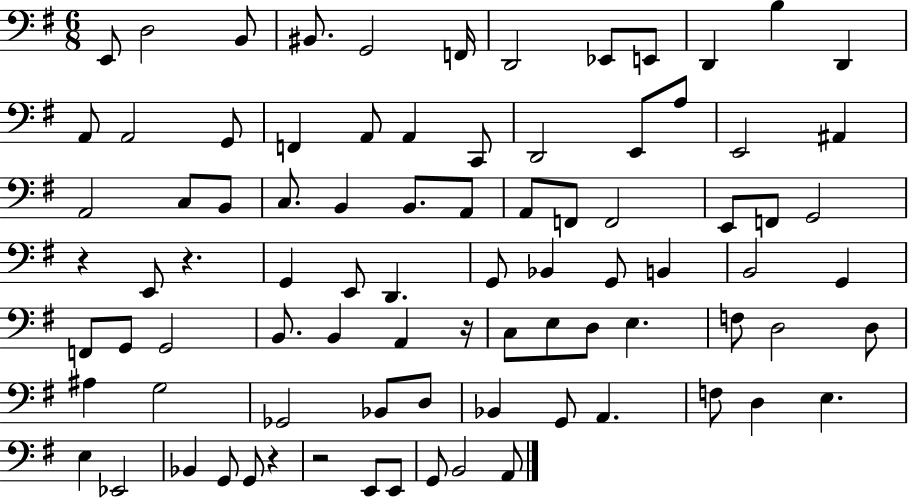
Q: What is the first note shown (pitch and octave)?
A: E2